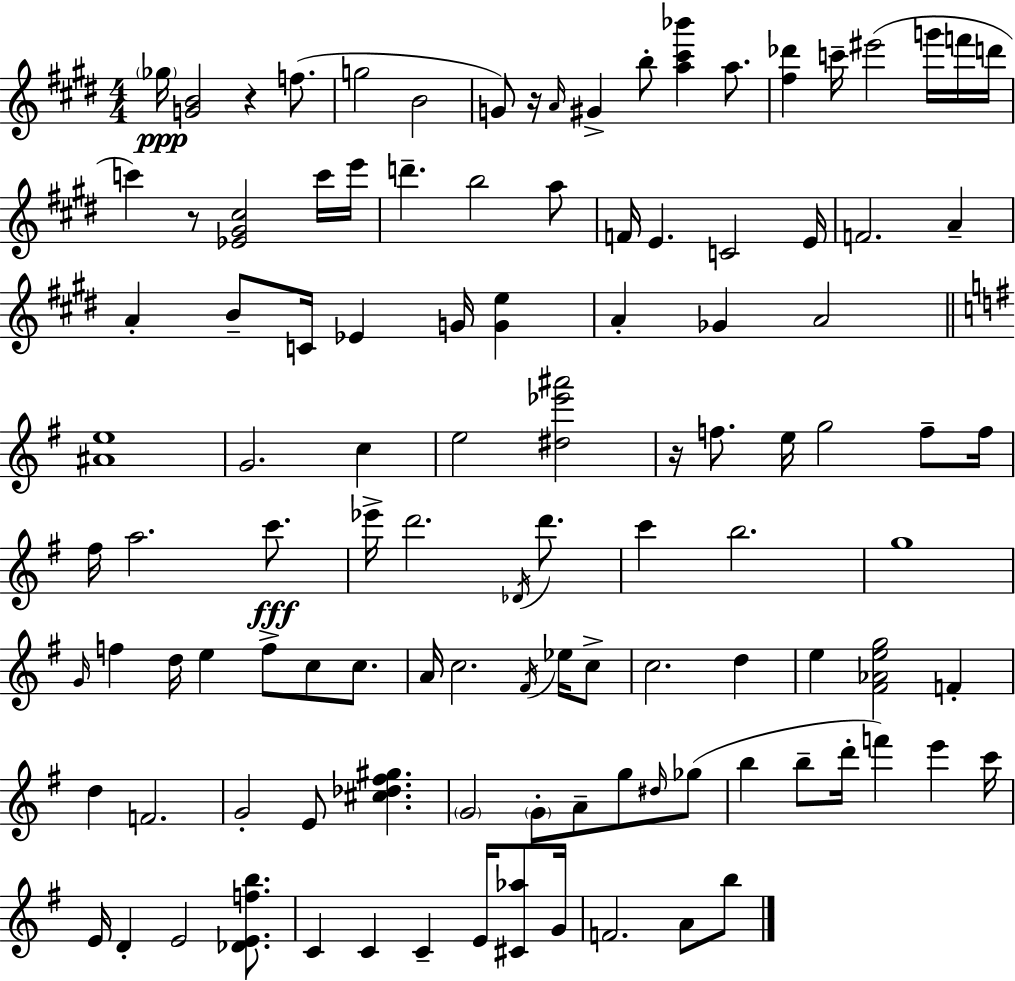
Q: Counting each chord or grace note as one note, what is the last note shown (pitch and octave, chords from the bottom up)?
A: B5